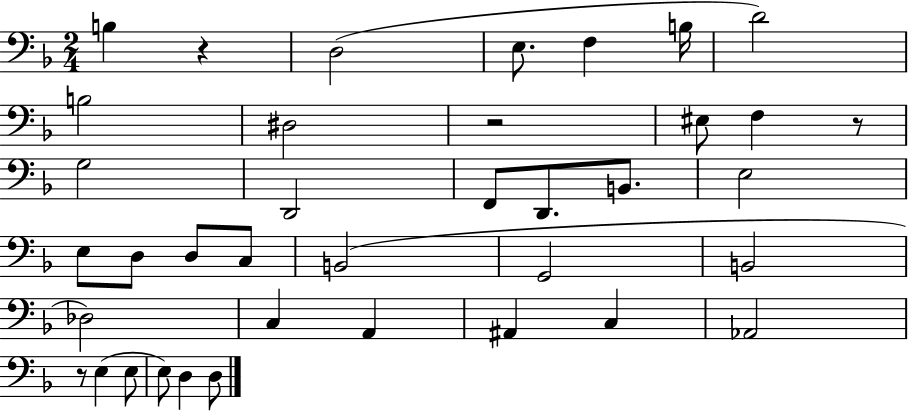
B3/q R/q D3/h E3/e. F3/q B3/s D4/h B3/h D#3/h R/h E#3/e F3/q R/e G3/h D2/h F2/e D2/e. B2/e. E3/h E3/e D3/e D3/e C3/e B2/h G2/h B2/h Db3/h C3/q A2/q A#2/q C3/q Ab2/h R/e E3/q E3/e E3/e D3/q D3/e